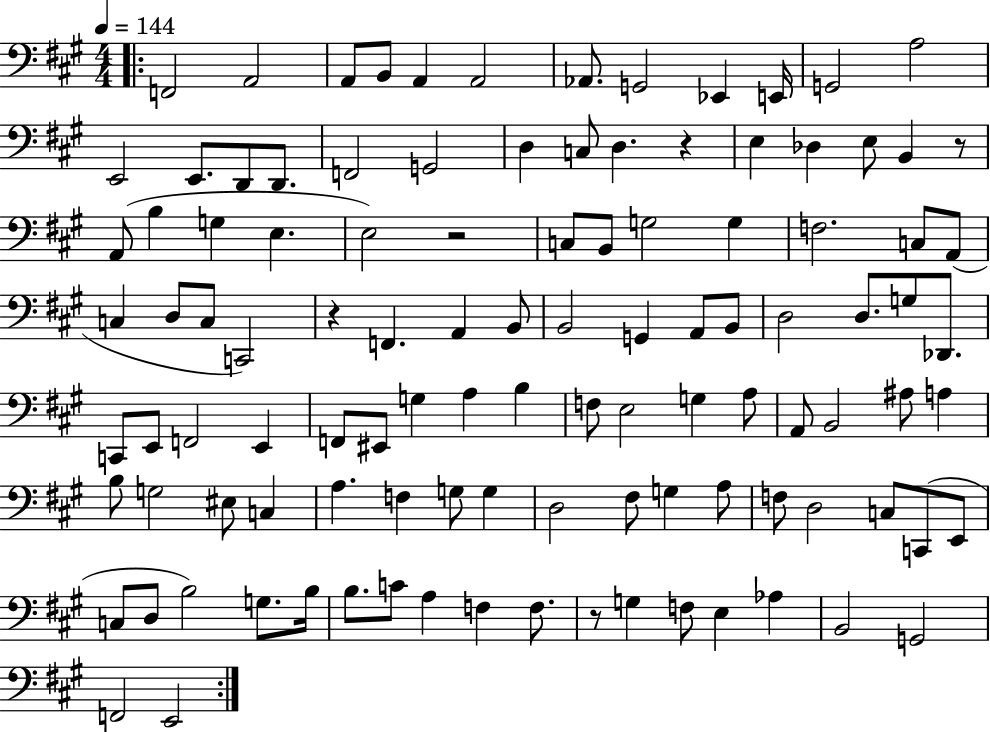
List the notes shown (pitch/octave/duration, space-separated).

F2/h A2/h A2/e B2/e A2/q A2/h Ab2/e. G2/h Eb2/q E2/s G2/h A3/h E2/h E2/e. D2/e D2/e. F2/h G2/h D3/q C3/e D3/q. R/q E3/q Db3/q E3/e B2/q R/e A2/e B3/q G3/q E3/q. E3/h R/h C3/e B2/e G3/h G3/q F3/h. C3/e A2/e C3/q D3/e C3/e C2/h R/q F2/q. A2/q B2/e B2/h G2/q A2/e B2/e D3/h D3/e. G3/e Db2/e. C2/e E2/e F2/h E2/q F2/e E#2/e G3/q A3/q B3/q F3/e E3/h G3/q A3/e A2/e B2/h A#3/e A3/q B3/e G3/h E#3/e C3/q A3/q. F3/q G3/e G3/q D3/h F#3/e G3/q A3/e F3/e D3/h C3/e C2/e E2/e C3/e D3/e B3/h G3/e. B3/s B3/e. C4/e A3/q F3/q F3/e. R/e G3/q F3/e E3/q Ab3/q B2/h G2/h F2/h E2/h